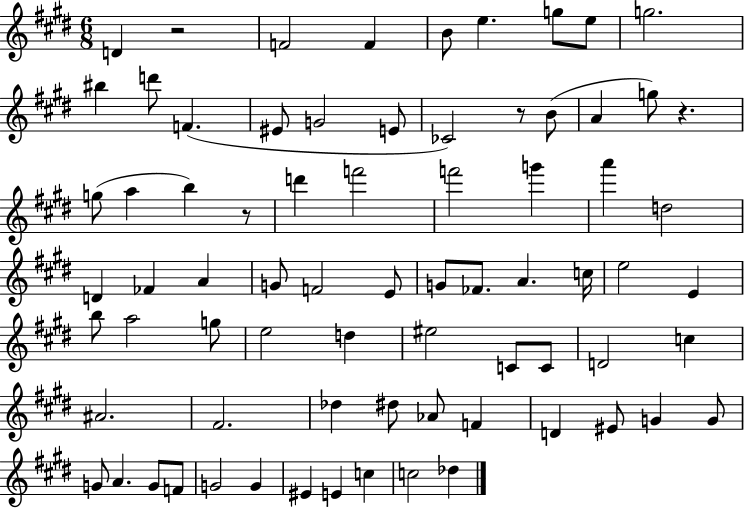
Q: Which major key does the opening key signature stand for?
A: E major